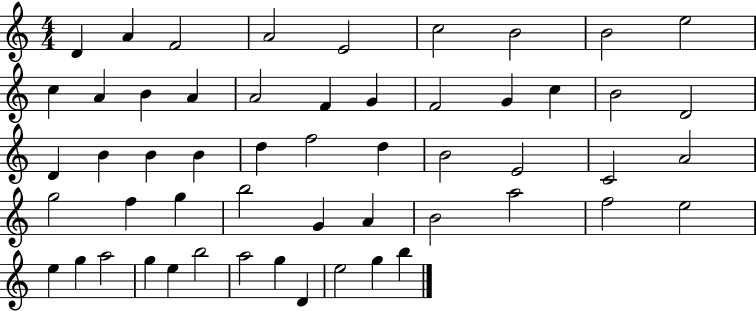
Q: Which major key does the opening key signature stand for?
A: C major